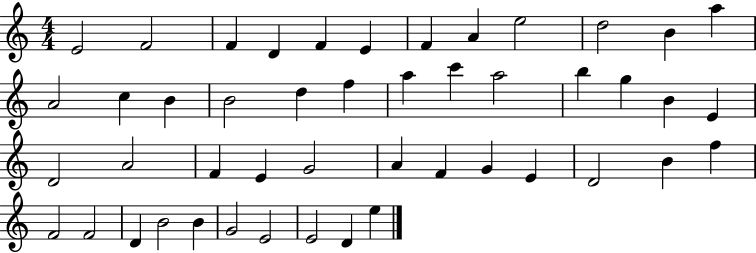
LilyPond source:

{
  \clef treble
  \numericTimeSignature
  \time 4/4
  \key c \major
  e'2 f'2 | f'4 d'4 f'4 e'4 | f'4 a'4 e''2 | d''2 b'4 a''4 | \break a'2 c''4 b'4 | b'2 d''4 f''4 | a''4 c'''4 a''2 | b''4 g''4 b'4 e'4 | \break d'2 a'2 | f'4 e'4 g'2 | a'4 f'4 g'4 e'4 | d'2 b'4 f''4 | \break f'2 f'2 | d'4 b'2 b'4 | g'2 e'2 | e'2 d'4 e''4 | \break \bar "|."
}